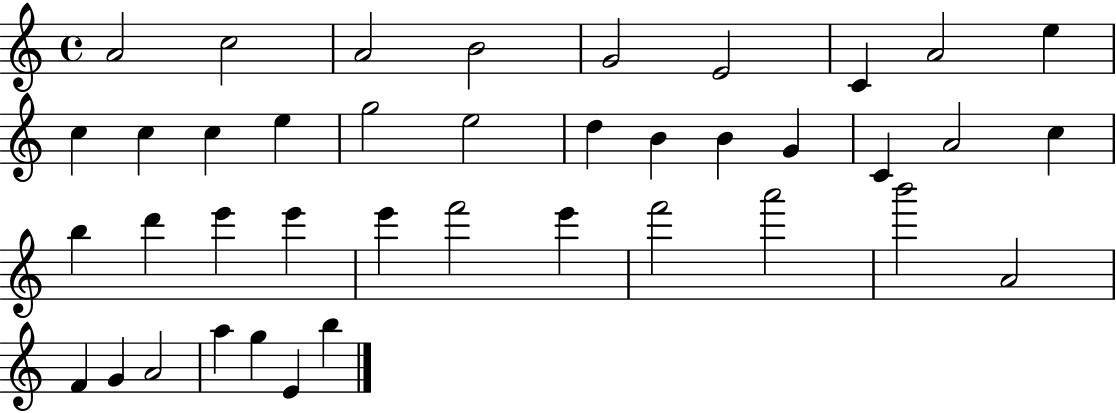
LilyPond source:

{
  \clef treble
  \time 4/4
  \defaultTimeSignature
  \key c \major
  a'2 c''2 | a'2 b'2 | g'2 e'2 | c'4 a'2 e''4 | \break c''4 c''4 c''4 e''4 | g''2 e''2 | d''4 b'4 b'4 g'4 | c'4 a'2 c''4 | \break b''4 d'''4 e'''4 e'''4 | e'''4 f'''2 e'''4 | f'''2 a'''2 | b'''2 a'2 | \break f'4 g'4 a'2 | a''4 g''4 e'4 b''4 | \bar "|."
}